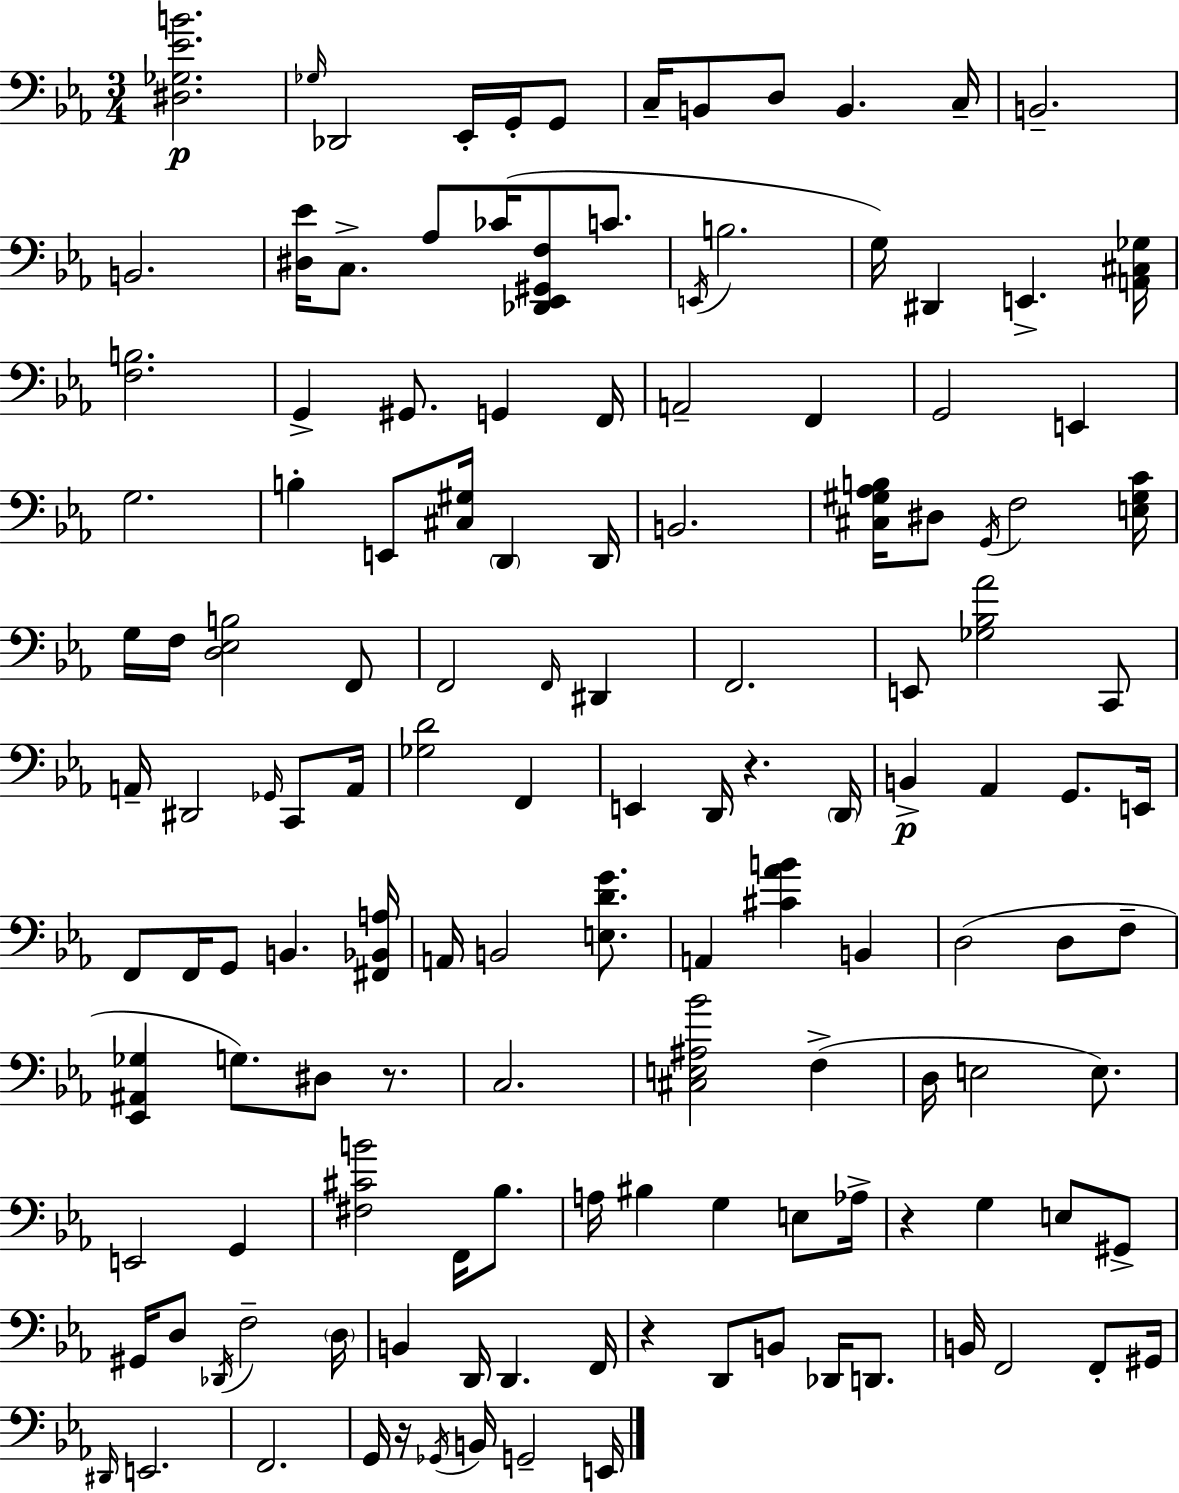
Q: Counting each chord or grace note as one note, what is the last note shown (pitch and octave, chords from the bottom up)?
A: E2